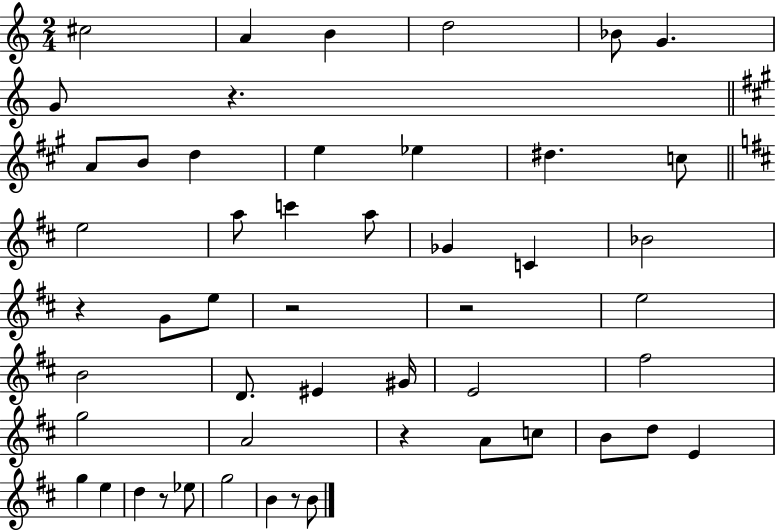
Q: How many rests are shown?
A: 7